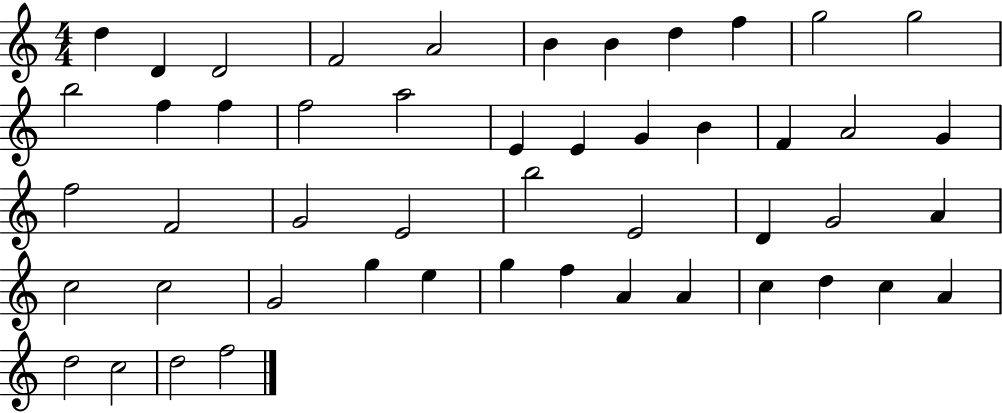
{
  \clef treble
  \numericTimeSignature
  \time 4/4
  \key c \major
  d''4 d'4 d'2 | f'2 a'2 | b'4 b'4 d''4 f''4 | g''2 g''2 | \break b''2 f''4 f''4 | f''2 a''2 | e'4 e'4 g'4 b'4 | f'4 a'2 g'4 | \break f''2 f'2 | g'2 e'2 | b''2 e'2 | d'4 g'2 a'4 | \break c''2 c''2 | g'2 g''4 e''4 | g''4 f''4 a'4 a'4 | c''4 d''4 c''4 a'4 | \break d''2 c''2 | d''2 f''2 | \bar "|."
}